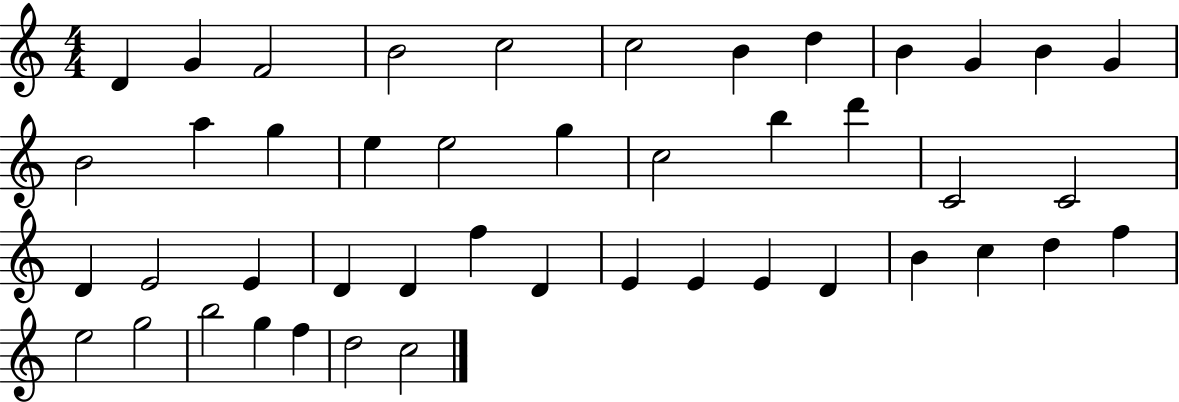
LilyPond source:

{
  \clef treble
  \numericTimeSignature
  \time 4/4
  \key c \major
  d'4 g'4 f'2 | b'2 c''2 | c''2 b'4 d''4 | b'4 g'4 b'4 g'4 | \break b'2 a''4 g''4 | e''4 e''2 g''4 | c''2 b''4 d'''4 | c'2 c'2 | \break d'4 e'2 e'4 | d'4 d'4 f''4 d'4 | e'4 e'4 e'4 d'4 | b'4 c''4 d''4 f''4 | \break e''2 g''2 | b''2 g''4 f''4 | d''2 c''2 | \bar "|."
}